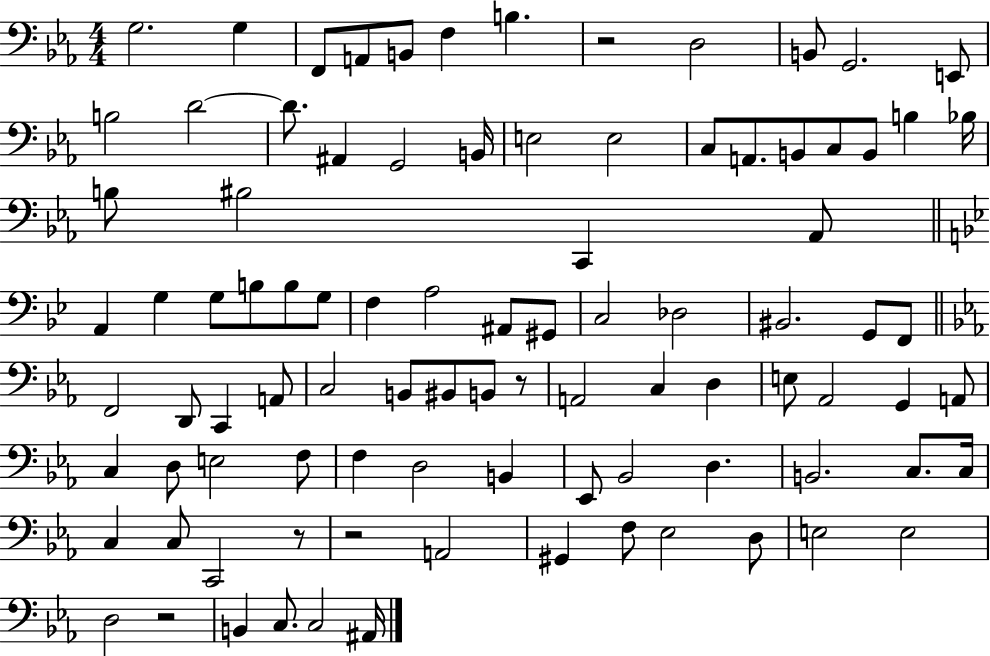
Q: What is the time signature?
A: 4/4